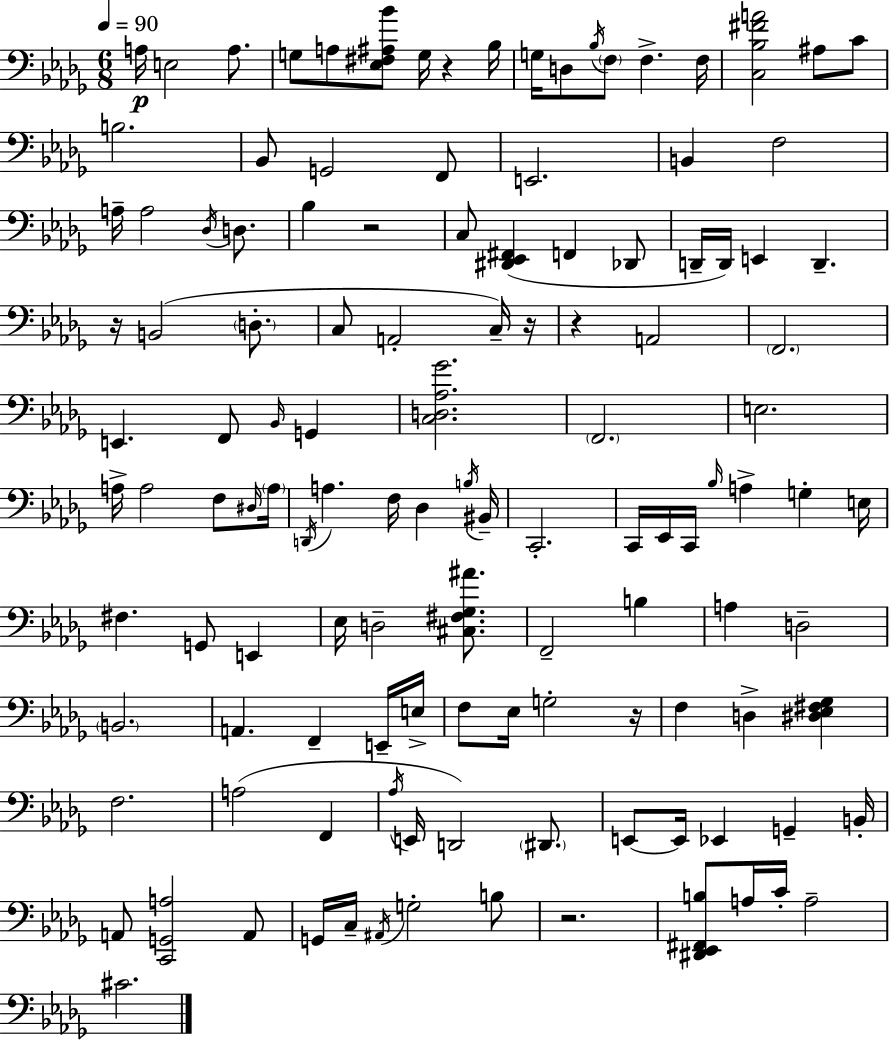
X:1
T:
M:6/8
L:1/8
Q:1/4=90
K:Bbm clef=bass
!p!=A,/2 =E,4 =A,3/2 | =G, =A, [E,^F,^A,B] =G,/2 z2 B,/2 | =G,/2 =D, {/B,/2} F, !accent!F,3 F,/2 | [C,B,^F=A]4 ^A, C |
=B,6 | B,, =G,,4 F,, | =E,,6 | =B,,2 F,4 |
!tenuto!=A,/2 =A,4 {/D,/2} =D,3/2 | B,2 z4 | C, ([^D,,E,,^F,,]2 =F,,2 _D,, | !tenuto!=D,,/2 =D,,/2) =E,,2 !tenuto!=D,,3 |
z/2 (=B,,4 .=D,3/2 | C, .=A,,4 !tenuto!C,/2) z/2 | z2 =A,,4 | F,,6 |
=E,,3 F,, {B,,/2} =G,,2 | [C,=D,A,G]6 | F,,6 | =E,6 |
!accent!=A,/2 =A,4 F, {^D,/2} =A,/2 | {/=D,,/2} =A,3 F,/2 _D,2 {/=B,/2} !tenuto!^B,,/2 | .C,,6 | C,,/2 E,,/2 C,,/2 {B,/2} !accent!=A,2 .=G,2 =E,/2 |
^F,3 =G,, =E,,2 | E,/2 !tenuto!=D,4 [^C,^F,G,^A]3/2 | !tenuto!F,,4 =B,2 | =A,2 !tenuto!=D,4 |
=B,,6 | =A,,3 !tenuto!F,,2 !tenuto!=E,,/2 !accent!=E,/2 | F, E,/2 .=G,4 z/2 | F,2 !accent!=D,2 [^D,E,^F,G,]2 |
F,6 | (=A,4 F,,2 | {/A,/2} =E,,/2 =D,,4) ^D,,3/2 | =E,,- =E,,/2 _E,,2 !tenuto!=G,,2 .=B,,/2 |
=A,, [C,,=G,,=A,]4 =A,, | =G,,/2 !tenuto!C,/2 {/^A,,/2} .=G,4 =B, | z6 | [^D,,E,,^F,,=B,] =A,/2 .C/2 !tenuto!=A,4 |
^C6 |]